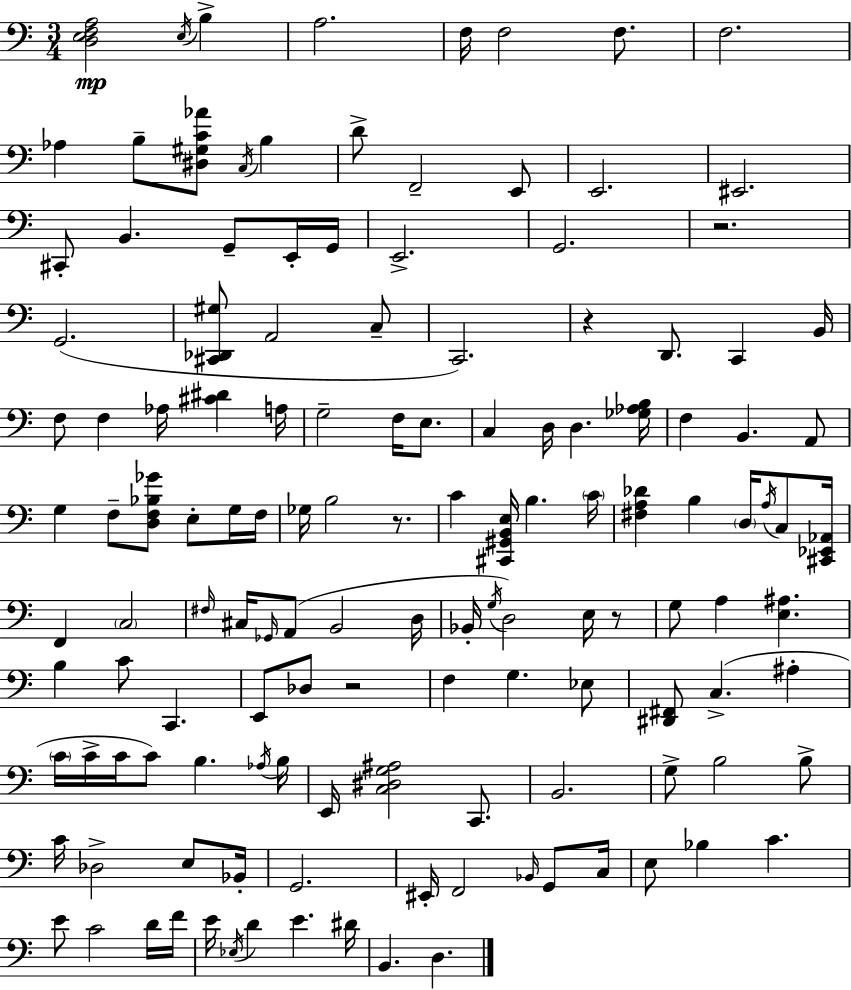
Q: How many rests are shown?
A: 5